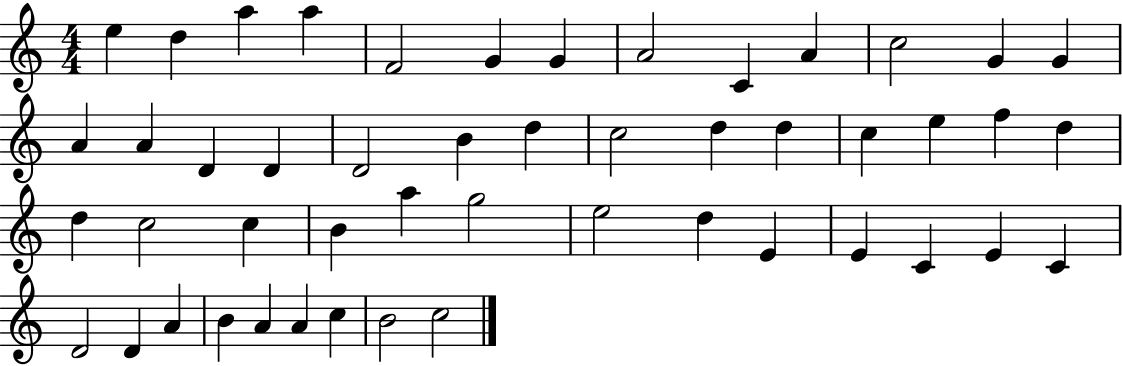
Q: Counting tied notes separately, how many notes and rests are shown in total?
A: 49